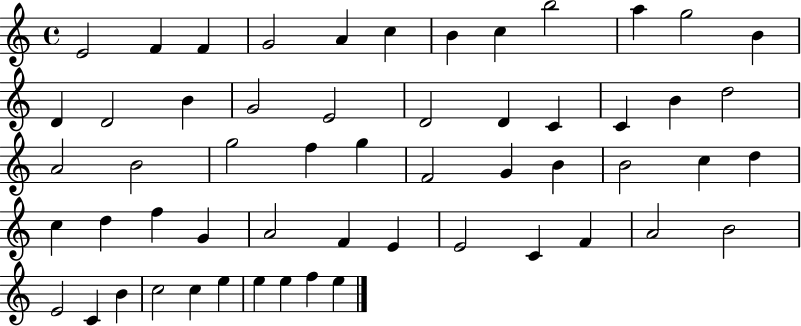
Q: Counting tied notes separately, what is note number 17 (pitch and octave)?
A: E4